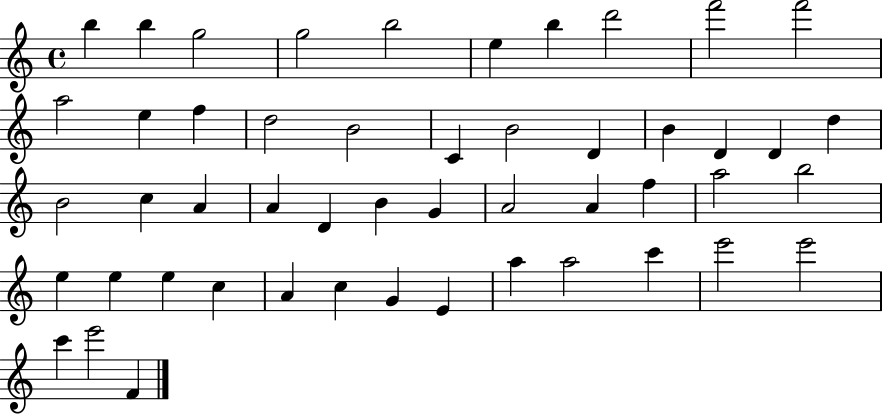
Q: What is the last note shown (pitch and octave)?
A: F4